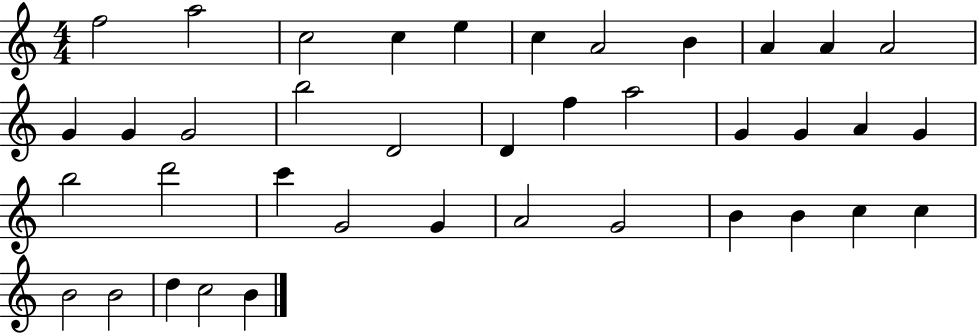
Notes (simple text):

F5/h A5/h C5/h C5/q E5/q C5/q A4/h B4/q A4/q A4/q A4/h G4/q G4/q G4/h B5/h D4/h D4/q F5/q A5/h G4/q G4/q A4/q G4/q B5/h D6/h C6/q G4/h G4/q A4/h G4/h B4/q B4/q C5/q C5/q B4/h B4/h D5/q C5/h B4/q